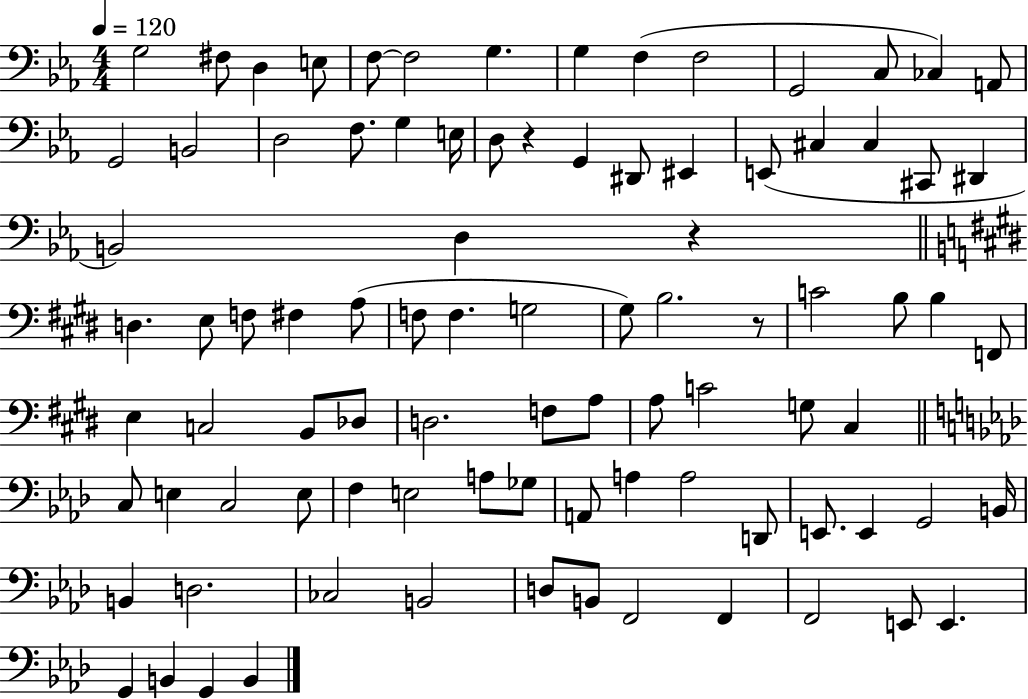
X:1
T:
M:4/4
L:1/8
Q:1/4=120
K:Eb clef=bass
G,4 ^F, D,2 =E, | F,- F,4 G,3 | G,2 (F,2 F,4 | G,,4 C, _C,2) =A,, |
G,,4 =B,,4 | D,4 F,3/2 G,2 =E,/2 | D, z2 G,,2 ^D,, ^E,,2 | (=E,, ^C,2 ^C,2 ^C,, ^D,,2 |
=B,,4) D,2 z2 ||
K:E clef=bass
=D,3 E, =F, ^F,2 (A, | =F, =F,3 =G,4 | G,) B,6 z | =C4 B, B,2 =F,, |
E,2 =C,4 B,, _D, | =D,6 =F, A, | A, =C4 =G, ^C,2 ||
K:Fm clef=bass
C, =E,2 C,4 =E, | F,2 =E,4 =A, _G, | =A,, =A,2 =A,4 =D,, | =E,,3/2 =E,,2 G,,4 =B,,/2 |
=B,,2 =D,6 | _C,4 =B,,4 | =D, =B,, F,,4 F,,2 | F,,4 =E,, =E,,3 |
G,,2 =B,,2 G,,2 =B,,2 |]